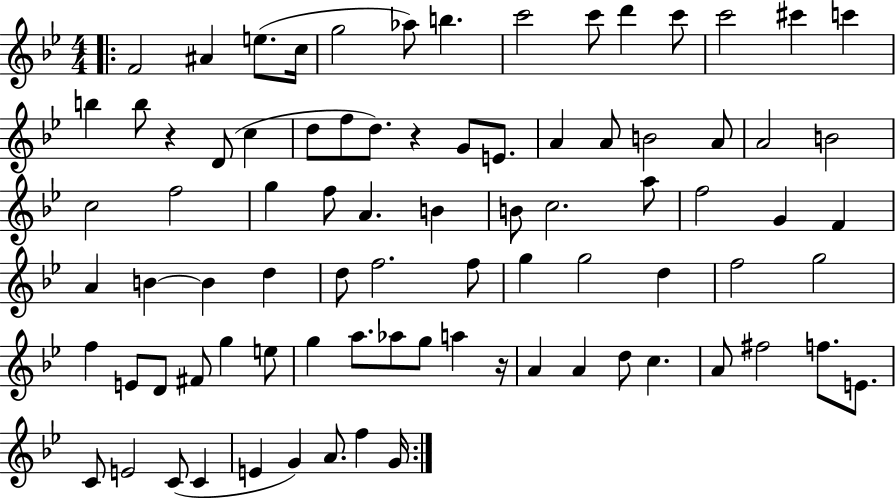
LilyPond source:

{
  \clef treble
  \numericTimeSignature
  \time 4/4
  \key bes \major
  \repeat volta 2 { \bar ".|:" f'2 ais'4 e''8.( c''16 | g''2 aes''8) b''4. | c'''2 c'''8 d'''4 c'''8 | c'''2 cis'''4 c'''4 | \break b''4 b''8 r4 d'8( c''4 | d''8 f''8 d''8.) r4 g'8 e'8. | a'4 a'8 b'2 a'8 | a'2 b'2 | \break c''2 f''2 | g''4 f''8 a'4. b'4 | b'8 c''2. a''8 | f''2 g'4 f'4 | \break a'4 b'4~ b'4 d''4 | d''8 f''2. f''8 | g''4 g''2 d''4 | f''2 g''2 | \break f''4 e'8 d'8 fis'8 g''4 e''8 | g''4 a''8. aes''8 g''8 a''4 r16 | a'4 a'4 d''8 c''4. | a'8 fis''2 f''8. e'8. | \break c'8 e'2 c'8( c'4 | e'4 g'4) a'8. f''4 g'16 | }
}